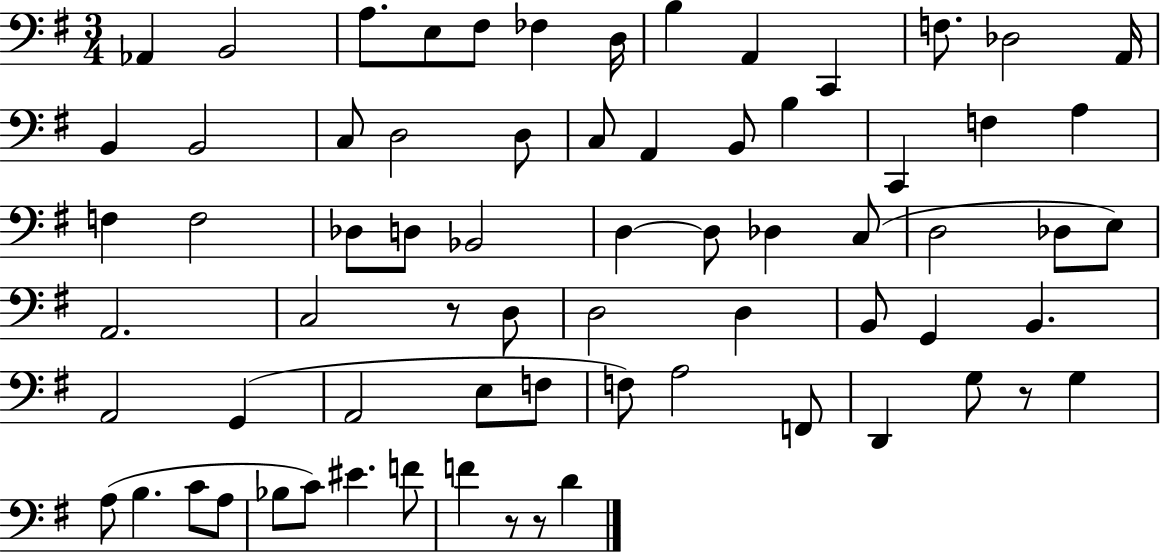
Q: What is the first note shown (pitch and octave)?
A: Ab2